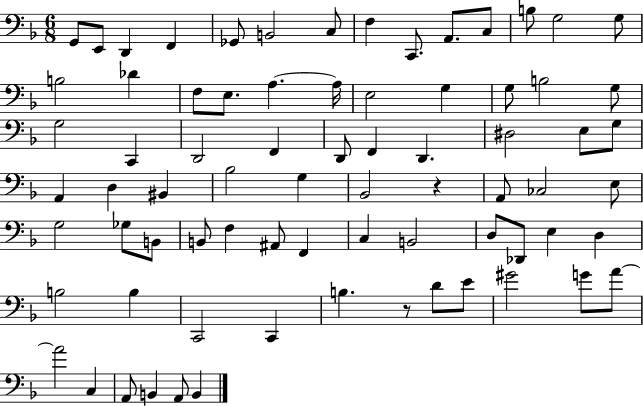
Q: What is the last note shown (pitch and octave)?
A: B2